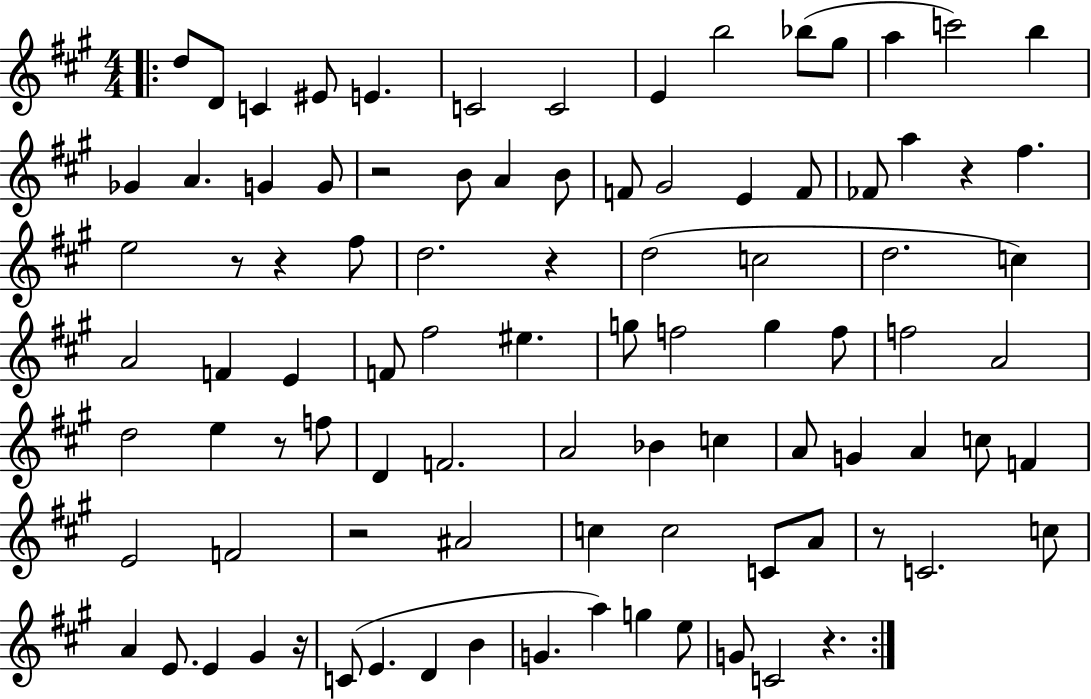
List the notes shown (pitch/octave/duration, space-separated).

D5/e D4/e C4/q E#4/e E4/q. C4/h C4/h E4/q B5/h Bb5/e G#5/e A5/q C6/h B5/q Gb4/q A4/q. G4/q G4/e R/h B4/e A4/q B4/e F4/e G#4/h E4/q F4/e Fb4/e A5/q R/q F#5/q. E5/h R/e R/q F#5/e D5/h. R/q D5/h C5/h D5/h. C5/q A4/h F4/q E4/q F4/e F#5/h E#5/q. G5/e F5/h G5/q F5/e F5/h A4/h D5/h E5/q R/e F5/e D4/q F4/h. A4/h Bb4/q C5/q A4/e G4/q A4/q C5/e F4/q E4/h F4/h R/h A#4/h C5/q C5/h C4/e A4/e R/e C4/h. C5/e A4/q E4/e. E4/q G#4/q R/s C4/e E4/q. D4/q B4/q G4/q. A5/q G5/q E5/e G4/e C4/h R/q.